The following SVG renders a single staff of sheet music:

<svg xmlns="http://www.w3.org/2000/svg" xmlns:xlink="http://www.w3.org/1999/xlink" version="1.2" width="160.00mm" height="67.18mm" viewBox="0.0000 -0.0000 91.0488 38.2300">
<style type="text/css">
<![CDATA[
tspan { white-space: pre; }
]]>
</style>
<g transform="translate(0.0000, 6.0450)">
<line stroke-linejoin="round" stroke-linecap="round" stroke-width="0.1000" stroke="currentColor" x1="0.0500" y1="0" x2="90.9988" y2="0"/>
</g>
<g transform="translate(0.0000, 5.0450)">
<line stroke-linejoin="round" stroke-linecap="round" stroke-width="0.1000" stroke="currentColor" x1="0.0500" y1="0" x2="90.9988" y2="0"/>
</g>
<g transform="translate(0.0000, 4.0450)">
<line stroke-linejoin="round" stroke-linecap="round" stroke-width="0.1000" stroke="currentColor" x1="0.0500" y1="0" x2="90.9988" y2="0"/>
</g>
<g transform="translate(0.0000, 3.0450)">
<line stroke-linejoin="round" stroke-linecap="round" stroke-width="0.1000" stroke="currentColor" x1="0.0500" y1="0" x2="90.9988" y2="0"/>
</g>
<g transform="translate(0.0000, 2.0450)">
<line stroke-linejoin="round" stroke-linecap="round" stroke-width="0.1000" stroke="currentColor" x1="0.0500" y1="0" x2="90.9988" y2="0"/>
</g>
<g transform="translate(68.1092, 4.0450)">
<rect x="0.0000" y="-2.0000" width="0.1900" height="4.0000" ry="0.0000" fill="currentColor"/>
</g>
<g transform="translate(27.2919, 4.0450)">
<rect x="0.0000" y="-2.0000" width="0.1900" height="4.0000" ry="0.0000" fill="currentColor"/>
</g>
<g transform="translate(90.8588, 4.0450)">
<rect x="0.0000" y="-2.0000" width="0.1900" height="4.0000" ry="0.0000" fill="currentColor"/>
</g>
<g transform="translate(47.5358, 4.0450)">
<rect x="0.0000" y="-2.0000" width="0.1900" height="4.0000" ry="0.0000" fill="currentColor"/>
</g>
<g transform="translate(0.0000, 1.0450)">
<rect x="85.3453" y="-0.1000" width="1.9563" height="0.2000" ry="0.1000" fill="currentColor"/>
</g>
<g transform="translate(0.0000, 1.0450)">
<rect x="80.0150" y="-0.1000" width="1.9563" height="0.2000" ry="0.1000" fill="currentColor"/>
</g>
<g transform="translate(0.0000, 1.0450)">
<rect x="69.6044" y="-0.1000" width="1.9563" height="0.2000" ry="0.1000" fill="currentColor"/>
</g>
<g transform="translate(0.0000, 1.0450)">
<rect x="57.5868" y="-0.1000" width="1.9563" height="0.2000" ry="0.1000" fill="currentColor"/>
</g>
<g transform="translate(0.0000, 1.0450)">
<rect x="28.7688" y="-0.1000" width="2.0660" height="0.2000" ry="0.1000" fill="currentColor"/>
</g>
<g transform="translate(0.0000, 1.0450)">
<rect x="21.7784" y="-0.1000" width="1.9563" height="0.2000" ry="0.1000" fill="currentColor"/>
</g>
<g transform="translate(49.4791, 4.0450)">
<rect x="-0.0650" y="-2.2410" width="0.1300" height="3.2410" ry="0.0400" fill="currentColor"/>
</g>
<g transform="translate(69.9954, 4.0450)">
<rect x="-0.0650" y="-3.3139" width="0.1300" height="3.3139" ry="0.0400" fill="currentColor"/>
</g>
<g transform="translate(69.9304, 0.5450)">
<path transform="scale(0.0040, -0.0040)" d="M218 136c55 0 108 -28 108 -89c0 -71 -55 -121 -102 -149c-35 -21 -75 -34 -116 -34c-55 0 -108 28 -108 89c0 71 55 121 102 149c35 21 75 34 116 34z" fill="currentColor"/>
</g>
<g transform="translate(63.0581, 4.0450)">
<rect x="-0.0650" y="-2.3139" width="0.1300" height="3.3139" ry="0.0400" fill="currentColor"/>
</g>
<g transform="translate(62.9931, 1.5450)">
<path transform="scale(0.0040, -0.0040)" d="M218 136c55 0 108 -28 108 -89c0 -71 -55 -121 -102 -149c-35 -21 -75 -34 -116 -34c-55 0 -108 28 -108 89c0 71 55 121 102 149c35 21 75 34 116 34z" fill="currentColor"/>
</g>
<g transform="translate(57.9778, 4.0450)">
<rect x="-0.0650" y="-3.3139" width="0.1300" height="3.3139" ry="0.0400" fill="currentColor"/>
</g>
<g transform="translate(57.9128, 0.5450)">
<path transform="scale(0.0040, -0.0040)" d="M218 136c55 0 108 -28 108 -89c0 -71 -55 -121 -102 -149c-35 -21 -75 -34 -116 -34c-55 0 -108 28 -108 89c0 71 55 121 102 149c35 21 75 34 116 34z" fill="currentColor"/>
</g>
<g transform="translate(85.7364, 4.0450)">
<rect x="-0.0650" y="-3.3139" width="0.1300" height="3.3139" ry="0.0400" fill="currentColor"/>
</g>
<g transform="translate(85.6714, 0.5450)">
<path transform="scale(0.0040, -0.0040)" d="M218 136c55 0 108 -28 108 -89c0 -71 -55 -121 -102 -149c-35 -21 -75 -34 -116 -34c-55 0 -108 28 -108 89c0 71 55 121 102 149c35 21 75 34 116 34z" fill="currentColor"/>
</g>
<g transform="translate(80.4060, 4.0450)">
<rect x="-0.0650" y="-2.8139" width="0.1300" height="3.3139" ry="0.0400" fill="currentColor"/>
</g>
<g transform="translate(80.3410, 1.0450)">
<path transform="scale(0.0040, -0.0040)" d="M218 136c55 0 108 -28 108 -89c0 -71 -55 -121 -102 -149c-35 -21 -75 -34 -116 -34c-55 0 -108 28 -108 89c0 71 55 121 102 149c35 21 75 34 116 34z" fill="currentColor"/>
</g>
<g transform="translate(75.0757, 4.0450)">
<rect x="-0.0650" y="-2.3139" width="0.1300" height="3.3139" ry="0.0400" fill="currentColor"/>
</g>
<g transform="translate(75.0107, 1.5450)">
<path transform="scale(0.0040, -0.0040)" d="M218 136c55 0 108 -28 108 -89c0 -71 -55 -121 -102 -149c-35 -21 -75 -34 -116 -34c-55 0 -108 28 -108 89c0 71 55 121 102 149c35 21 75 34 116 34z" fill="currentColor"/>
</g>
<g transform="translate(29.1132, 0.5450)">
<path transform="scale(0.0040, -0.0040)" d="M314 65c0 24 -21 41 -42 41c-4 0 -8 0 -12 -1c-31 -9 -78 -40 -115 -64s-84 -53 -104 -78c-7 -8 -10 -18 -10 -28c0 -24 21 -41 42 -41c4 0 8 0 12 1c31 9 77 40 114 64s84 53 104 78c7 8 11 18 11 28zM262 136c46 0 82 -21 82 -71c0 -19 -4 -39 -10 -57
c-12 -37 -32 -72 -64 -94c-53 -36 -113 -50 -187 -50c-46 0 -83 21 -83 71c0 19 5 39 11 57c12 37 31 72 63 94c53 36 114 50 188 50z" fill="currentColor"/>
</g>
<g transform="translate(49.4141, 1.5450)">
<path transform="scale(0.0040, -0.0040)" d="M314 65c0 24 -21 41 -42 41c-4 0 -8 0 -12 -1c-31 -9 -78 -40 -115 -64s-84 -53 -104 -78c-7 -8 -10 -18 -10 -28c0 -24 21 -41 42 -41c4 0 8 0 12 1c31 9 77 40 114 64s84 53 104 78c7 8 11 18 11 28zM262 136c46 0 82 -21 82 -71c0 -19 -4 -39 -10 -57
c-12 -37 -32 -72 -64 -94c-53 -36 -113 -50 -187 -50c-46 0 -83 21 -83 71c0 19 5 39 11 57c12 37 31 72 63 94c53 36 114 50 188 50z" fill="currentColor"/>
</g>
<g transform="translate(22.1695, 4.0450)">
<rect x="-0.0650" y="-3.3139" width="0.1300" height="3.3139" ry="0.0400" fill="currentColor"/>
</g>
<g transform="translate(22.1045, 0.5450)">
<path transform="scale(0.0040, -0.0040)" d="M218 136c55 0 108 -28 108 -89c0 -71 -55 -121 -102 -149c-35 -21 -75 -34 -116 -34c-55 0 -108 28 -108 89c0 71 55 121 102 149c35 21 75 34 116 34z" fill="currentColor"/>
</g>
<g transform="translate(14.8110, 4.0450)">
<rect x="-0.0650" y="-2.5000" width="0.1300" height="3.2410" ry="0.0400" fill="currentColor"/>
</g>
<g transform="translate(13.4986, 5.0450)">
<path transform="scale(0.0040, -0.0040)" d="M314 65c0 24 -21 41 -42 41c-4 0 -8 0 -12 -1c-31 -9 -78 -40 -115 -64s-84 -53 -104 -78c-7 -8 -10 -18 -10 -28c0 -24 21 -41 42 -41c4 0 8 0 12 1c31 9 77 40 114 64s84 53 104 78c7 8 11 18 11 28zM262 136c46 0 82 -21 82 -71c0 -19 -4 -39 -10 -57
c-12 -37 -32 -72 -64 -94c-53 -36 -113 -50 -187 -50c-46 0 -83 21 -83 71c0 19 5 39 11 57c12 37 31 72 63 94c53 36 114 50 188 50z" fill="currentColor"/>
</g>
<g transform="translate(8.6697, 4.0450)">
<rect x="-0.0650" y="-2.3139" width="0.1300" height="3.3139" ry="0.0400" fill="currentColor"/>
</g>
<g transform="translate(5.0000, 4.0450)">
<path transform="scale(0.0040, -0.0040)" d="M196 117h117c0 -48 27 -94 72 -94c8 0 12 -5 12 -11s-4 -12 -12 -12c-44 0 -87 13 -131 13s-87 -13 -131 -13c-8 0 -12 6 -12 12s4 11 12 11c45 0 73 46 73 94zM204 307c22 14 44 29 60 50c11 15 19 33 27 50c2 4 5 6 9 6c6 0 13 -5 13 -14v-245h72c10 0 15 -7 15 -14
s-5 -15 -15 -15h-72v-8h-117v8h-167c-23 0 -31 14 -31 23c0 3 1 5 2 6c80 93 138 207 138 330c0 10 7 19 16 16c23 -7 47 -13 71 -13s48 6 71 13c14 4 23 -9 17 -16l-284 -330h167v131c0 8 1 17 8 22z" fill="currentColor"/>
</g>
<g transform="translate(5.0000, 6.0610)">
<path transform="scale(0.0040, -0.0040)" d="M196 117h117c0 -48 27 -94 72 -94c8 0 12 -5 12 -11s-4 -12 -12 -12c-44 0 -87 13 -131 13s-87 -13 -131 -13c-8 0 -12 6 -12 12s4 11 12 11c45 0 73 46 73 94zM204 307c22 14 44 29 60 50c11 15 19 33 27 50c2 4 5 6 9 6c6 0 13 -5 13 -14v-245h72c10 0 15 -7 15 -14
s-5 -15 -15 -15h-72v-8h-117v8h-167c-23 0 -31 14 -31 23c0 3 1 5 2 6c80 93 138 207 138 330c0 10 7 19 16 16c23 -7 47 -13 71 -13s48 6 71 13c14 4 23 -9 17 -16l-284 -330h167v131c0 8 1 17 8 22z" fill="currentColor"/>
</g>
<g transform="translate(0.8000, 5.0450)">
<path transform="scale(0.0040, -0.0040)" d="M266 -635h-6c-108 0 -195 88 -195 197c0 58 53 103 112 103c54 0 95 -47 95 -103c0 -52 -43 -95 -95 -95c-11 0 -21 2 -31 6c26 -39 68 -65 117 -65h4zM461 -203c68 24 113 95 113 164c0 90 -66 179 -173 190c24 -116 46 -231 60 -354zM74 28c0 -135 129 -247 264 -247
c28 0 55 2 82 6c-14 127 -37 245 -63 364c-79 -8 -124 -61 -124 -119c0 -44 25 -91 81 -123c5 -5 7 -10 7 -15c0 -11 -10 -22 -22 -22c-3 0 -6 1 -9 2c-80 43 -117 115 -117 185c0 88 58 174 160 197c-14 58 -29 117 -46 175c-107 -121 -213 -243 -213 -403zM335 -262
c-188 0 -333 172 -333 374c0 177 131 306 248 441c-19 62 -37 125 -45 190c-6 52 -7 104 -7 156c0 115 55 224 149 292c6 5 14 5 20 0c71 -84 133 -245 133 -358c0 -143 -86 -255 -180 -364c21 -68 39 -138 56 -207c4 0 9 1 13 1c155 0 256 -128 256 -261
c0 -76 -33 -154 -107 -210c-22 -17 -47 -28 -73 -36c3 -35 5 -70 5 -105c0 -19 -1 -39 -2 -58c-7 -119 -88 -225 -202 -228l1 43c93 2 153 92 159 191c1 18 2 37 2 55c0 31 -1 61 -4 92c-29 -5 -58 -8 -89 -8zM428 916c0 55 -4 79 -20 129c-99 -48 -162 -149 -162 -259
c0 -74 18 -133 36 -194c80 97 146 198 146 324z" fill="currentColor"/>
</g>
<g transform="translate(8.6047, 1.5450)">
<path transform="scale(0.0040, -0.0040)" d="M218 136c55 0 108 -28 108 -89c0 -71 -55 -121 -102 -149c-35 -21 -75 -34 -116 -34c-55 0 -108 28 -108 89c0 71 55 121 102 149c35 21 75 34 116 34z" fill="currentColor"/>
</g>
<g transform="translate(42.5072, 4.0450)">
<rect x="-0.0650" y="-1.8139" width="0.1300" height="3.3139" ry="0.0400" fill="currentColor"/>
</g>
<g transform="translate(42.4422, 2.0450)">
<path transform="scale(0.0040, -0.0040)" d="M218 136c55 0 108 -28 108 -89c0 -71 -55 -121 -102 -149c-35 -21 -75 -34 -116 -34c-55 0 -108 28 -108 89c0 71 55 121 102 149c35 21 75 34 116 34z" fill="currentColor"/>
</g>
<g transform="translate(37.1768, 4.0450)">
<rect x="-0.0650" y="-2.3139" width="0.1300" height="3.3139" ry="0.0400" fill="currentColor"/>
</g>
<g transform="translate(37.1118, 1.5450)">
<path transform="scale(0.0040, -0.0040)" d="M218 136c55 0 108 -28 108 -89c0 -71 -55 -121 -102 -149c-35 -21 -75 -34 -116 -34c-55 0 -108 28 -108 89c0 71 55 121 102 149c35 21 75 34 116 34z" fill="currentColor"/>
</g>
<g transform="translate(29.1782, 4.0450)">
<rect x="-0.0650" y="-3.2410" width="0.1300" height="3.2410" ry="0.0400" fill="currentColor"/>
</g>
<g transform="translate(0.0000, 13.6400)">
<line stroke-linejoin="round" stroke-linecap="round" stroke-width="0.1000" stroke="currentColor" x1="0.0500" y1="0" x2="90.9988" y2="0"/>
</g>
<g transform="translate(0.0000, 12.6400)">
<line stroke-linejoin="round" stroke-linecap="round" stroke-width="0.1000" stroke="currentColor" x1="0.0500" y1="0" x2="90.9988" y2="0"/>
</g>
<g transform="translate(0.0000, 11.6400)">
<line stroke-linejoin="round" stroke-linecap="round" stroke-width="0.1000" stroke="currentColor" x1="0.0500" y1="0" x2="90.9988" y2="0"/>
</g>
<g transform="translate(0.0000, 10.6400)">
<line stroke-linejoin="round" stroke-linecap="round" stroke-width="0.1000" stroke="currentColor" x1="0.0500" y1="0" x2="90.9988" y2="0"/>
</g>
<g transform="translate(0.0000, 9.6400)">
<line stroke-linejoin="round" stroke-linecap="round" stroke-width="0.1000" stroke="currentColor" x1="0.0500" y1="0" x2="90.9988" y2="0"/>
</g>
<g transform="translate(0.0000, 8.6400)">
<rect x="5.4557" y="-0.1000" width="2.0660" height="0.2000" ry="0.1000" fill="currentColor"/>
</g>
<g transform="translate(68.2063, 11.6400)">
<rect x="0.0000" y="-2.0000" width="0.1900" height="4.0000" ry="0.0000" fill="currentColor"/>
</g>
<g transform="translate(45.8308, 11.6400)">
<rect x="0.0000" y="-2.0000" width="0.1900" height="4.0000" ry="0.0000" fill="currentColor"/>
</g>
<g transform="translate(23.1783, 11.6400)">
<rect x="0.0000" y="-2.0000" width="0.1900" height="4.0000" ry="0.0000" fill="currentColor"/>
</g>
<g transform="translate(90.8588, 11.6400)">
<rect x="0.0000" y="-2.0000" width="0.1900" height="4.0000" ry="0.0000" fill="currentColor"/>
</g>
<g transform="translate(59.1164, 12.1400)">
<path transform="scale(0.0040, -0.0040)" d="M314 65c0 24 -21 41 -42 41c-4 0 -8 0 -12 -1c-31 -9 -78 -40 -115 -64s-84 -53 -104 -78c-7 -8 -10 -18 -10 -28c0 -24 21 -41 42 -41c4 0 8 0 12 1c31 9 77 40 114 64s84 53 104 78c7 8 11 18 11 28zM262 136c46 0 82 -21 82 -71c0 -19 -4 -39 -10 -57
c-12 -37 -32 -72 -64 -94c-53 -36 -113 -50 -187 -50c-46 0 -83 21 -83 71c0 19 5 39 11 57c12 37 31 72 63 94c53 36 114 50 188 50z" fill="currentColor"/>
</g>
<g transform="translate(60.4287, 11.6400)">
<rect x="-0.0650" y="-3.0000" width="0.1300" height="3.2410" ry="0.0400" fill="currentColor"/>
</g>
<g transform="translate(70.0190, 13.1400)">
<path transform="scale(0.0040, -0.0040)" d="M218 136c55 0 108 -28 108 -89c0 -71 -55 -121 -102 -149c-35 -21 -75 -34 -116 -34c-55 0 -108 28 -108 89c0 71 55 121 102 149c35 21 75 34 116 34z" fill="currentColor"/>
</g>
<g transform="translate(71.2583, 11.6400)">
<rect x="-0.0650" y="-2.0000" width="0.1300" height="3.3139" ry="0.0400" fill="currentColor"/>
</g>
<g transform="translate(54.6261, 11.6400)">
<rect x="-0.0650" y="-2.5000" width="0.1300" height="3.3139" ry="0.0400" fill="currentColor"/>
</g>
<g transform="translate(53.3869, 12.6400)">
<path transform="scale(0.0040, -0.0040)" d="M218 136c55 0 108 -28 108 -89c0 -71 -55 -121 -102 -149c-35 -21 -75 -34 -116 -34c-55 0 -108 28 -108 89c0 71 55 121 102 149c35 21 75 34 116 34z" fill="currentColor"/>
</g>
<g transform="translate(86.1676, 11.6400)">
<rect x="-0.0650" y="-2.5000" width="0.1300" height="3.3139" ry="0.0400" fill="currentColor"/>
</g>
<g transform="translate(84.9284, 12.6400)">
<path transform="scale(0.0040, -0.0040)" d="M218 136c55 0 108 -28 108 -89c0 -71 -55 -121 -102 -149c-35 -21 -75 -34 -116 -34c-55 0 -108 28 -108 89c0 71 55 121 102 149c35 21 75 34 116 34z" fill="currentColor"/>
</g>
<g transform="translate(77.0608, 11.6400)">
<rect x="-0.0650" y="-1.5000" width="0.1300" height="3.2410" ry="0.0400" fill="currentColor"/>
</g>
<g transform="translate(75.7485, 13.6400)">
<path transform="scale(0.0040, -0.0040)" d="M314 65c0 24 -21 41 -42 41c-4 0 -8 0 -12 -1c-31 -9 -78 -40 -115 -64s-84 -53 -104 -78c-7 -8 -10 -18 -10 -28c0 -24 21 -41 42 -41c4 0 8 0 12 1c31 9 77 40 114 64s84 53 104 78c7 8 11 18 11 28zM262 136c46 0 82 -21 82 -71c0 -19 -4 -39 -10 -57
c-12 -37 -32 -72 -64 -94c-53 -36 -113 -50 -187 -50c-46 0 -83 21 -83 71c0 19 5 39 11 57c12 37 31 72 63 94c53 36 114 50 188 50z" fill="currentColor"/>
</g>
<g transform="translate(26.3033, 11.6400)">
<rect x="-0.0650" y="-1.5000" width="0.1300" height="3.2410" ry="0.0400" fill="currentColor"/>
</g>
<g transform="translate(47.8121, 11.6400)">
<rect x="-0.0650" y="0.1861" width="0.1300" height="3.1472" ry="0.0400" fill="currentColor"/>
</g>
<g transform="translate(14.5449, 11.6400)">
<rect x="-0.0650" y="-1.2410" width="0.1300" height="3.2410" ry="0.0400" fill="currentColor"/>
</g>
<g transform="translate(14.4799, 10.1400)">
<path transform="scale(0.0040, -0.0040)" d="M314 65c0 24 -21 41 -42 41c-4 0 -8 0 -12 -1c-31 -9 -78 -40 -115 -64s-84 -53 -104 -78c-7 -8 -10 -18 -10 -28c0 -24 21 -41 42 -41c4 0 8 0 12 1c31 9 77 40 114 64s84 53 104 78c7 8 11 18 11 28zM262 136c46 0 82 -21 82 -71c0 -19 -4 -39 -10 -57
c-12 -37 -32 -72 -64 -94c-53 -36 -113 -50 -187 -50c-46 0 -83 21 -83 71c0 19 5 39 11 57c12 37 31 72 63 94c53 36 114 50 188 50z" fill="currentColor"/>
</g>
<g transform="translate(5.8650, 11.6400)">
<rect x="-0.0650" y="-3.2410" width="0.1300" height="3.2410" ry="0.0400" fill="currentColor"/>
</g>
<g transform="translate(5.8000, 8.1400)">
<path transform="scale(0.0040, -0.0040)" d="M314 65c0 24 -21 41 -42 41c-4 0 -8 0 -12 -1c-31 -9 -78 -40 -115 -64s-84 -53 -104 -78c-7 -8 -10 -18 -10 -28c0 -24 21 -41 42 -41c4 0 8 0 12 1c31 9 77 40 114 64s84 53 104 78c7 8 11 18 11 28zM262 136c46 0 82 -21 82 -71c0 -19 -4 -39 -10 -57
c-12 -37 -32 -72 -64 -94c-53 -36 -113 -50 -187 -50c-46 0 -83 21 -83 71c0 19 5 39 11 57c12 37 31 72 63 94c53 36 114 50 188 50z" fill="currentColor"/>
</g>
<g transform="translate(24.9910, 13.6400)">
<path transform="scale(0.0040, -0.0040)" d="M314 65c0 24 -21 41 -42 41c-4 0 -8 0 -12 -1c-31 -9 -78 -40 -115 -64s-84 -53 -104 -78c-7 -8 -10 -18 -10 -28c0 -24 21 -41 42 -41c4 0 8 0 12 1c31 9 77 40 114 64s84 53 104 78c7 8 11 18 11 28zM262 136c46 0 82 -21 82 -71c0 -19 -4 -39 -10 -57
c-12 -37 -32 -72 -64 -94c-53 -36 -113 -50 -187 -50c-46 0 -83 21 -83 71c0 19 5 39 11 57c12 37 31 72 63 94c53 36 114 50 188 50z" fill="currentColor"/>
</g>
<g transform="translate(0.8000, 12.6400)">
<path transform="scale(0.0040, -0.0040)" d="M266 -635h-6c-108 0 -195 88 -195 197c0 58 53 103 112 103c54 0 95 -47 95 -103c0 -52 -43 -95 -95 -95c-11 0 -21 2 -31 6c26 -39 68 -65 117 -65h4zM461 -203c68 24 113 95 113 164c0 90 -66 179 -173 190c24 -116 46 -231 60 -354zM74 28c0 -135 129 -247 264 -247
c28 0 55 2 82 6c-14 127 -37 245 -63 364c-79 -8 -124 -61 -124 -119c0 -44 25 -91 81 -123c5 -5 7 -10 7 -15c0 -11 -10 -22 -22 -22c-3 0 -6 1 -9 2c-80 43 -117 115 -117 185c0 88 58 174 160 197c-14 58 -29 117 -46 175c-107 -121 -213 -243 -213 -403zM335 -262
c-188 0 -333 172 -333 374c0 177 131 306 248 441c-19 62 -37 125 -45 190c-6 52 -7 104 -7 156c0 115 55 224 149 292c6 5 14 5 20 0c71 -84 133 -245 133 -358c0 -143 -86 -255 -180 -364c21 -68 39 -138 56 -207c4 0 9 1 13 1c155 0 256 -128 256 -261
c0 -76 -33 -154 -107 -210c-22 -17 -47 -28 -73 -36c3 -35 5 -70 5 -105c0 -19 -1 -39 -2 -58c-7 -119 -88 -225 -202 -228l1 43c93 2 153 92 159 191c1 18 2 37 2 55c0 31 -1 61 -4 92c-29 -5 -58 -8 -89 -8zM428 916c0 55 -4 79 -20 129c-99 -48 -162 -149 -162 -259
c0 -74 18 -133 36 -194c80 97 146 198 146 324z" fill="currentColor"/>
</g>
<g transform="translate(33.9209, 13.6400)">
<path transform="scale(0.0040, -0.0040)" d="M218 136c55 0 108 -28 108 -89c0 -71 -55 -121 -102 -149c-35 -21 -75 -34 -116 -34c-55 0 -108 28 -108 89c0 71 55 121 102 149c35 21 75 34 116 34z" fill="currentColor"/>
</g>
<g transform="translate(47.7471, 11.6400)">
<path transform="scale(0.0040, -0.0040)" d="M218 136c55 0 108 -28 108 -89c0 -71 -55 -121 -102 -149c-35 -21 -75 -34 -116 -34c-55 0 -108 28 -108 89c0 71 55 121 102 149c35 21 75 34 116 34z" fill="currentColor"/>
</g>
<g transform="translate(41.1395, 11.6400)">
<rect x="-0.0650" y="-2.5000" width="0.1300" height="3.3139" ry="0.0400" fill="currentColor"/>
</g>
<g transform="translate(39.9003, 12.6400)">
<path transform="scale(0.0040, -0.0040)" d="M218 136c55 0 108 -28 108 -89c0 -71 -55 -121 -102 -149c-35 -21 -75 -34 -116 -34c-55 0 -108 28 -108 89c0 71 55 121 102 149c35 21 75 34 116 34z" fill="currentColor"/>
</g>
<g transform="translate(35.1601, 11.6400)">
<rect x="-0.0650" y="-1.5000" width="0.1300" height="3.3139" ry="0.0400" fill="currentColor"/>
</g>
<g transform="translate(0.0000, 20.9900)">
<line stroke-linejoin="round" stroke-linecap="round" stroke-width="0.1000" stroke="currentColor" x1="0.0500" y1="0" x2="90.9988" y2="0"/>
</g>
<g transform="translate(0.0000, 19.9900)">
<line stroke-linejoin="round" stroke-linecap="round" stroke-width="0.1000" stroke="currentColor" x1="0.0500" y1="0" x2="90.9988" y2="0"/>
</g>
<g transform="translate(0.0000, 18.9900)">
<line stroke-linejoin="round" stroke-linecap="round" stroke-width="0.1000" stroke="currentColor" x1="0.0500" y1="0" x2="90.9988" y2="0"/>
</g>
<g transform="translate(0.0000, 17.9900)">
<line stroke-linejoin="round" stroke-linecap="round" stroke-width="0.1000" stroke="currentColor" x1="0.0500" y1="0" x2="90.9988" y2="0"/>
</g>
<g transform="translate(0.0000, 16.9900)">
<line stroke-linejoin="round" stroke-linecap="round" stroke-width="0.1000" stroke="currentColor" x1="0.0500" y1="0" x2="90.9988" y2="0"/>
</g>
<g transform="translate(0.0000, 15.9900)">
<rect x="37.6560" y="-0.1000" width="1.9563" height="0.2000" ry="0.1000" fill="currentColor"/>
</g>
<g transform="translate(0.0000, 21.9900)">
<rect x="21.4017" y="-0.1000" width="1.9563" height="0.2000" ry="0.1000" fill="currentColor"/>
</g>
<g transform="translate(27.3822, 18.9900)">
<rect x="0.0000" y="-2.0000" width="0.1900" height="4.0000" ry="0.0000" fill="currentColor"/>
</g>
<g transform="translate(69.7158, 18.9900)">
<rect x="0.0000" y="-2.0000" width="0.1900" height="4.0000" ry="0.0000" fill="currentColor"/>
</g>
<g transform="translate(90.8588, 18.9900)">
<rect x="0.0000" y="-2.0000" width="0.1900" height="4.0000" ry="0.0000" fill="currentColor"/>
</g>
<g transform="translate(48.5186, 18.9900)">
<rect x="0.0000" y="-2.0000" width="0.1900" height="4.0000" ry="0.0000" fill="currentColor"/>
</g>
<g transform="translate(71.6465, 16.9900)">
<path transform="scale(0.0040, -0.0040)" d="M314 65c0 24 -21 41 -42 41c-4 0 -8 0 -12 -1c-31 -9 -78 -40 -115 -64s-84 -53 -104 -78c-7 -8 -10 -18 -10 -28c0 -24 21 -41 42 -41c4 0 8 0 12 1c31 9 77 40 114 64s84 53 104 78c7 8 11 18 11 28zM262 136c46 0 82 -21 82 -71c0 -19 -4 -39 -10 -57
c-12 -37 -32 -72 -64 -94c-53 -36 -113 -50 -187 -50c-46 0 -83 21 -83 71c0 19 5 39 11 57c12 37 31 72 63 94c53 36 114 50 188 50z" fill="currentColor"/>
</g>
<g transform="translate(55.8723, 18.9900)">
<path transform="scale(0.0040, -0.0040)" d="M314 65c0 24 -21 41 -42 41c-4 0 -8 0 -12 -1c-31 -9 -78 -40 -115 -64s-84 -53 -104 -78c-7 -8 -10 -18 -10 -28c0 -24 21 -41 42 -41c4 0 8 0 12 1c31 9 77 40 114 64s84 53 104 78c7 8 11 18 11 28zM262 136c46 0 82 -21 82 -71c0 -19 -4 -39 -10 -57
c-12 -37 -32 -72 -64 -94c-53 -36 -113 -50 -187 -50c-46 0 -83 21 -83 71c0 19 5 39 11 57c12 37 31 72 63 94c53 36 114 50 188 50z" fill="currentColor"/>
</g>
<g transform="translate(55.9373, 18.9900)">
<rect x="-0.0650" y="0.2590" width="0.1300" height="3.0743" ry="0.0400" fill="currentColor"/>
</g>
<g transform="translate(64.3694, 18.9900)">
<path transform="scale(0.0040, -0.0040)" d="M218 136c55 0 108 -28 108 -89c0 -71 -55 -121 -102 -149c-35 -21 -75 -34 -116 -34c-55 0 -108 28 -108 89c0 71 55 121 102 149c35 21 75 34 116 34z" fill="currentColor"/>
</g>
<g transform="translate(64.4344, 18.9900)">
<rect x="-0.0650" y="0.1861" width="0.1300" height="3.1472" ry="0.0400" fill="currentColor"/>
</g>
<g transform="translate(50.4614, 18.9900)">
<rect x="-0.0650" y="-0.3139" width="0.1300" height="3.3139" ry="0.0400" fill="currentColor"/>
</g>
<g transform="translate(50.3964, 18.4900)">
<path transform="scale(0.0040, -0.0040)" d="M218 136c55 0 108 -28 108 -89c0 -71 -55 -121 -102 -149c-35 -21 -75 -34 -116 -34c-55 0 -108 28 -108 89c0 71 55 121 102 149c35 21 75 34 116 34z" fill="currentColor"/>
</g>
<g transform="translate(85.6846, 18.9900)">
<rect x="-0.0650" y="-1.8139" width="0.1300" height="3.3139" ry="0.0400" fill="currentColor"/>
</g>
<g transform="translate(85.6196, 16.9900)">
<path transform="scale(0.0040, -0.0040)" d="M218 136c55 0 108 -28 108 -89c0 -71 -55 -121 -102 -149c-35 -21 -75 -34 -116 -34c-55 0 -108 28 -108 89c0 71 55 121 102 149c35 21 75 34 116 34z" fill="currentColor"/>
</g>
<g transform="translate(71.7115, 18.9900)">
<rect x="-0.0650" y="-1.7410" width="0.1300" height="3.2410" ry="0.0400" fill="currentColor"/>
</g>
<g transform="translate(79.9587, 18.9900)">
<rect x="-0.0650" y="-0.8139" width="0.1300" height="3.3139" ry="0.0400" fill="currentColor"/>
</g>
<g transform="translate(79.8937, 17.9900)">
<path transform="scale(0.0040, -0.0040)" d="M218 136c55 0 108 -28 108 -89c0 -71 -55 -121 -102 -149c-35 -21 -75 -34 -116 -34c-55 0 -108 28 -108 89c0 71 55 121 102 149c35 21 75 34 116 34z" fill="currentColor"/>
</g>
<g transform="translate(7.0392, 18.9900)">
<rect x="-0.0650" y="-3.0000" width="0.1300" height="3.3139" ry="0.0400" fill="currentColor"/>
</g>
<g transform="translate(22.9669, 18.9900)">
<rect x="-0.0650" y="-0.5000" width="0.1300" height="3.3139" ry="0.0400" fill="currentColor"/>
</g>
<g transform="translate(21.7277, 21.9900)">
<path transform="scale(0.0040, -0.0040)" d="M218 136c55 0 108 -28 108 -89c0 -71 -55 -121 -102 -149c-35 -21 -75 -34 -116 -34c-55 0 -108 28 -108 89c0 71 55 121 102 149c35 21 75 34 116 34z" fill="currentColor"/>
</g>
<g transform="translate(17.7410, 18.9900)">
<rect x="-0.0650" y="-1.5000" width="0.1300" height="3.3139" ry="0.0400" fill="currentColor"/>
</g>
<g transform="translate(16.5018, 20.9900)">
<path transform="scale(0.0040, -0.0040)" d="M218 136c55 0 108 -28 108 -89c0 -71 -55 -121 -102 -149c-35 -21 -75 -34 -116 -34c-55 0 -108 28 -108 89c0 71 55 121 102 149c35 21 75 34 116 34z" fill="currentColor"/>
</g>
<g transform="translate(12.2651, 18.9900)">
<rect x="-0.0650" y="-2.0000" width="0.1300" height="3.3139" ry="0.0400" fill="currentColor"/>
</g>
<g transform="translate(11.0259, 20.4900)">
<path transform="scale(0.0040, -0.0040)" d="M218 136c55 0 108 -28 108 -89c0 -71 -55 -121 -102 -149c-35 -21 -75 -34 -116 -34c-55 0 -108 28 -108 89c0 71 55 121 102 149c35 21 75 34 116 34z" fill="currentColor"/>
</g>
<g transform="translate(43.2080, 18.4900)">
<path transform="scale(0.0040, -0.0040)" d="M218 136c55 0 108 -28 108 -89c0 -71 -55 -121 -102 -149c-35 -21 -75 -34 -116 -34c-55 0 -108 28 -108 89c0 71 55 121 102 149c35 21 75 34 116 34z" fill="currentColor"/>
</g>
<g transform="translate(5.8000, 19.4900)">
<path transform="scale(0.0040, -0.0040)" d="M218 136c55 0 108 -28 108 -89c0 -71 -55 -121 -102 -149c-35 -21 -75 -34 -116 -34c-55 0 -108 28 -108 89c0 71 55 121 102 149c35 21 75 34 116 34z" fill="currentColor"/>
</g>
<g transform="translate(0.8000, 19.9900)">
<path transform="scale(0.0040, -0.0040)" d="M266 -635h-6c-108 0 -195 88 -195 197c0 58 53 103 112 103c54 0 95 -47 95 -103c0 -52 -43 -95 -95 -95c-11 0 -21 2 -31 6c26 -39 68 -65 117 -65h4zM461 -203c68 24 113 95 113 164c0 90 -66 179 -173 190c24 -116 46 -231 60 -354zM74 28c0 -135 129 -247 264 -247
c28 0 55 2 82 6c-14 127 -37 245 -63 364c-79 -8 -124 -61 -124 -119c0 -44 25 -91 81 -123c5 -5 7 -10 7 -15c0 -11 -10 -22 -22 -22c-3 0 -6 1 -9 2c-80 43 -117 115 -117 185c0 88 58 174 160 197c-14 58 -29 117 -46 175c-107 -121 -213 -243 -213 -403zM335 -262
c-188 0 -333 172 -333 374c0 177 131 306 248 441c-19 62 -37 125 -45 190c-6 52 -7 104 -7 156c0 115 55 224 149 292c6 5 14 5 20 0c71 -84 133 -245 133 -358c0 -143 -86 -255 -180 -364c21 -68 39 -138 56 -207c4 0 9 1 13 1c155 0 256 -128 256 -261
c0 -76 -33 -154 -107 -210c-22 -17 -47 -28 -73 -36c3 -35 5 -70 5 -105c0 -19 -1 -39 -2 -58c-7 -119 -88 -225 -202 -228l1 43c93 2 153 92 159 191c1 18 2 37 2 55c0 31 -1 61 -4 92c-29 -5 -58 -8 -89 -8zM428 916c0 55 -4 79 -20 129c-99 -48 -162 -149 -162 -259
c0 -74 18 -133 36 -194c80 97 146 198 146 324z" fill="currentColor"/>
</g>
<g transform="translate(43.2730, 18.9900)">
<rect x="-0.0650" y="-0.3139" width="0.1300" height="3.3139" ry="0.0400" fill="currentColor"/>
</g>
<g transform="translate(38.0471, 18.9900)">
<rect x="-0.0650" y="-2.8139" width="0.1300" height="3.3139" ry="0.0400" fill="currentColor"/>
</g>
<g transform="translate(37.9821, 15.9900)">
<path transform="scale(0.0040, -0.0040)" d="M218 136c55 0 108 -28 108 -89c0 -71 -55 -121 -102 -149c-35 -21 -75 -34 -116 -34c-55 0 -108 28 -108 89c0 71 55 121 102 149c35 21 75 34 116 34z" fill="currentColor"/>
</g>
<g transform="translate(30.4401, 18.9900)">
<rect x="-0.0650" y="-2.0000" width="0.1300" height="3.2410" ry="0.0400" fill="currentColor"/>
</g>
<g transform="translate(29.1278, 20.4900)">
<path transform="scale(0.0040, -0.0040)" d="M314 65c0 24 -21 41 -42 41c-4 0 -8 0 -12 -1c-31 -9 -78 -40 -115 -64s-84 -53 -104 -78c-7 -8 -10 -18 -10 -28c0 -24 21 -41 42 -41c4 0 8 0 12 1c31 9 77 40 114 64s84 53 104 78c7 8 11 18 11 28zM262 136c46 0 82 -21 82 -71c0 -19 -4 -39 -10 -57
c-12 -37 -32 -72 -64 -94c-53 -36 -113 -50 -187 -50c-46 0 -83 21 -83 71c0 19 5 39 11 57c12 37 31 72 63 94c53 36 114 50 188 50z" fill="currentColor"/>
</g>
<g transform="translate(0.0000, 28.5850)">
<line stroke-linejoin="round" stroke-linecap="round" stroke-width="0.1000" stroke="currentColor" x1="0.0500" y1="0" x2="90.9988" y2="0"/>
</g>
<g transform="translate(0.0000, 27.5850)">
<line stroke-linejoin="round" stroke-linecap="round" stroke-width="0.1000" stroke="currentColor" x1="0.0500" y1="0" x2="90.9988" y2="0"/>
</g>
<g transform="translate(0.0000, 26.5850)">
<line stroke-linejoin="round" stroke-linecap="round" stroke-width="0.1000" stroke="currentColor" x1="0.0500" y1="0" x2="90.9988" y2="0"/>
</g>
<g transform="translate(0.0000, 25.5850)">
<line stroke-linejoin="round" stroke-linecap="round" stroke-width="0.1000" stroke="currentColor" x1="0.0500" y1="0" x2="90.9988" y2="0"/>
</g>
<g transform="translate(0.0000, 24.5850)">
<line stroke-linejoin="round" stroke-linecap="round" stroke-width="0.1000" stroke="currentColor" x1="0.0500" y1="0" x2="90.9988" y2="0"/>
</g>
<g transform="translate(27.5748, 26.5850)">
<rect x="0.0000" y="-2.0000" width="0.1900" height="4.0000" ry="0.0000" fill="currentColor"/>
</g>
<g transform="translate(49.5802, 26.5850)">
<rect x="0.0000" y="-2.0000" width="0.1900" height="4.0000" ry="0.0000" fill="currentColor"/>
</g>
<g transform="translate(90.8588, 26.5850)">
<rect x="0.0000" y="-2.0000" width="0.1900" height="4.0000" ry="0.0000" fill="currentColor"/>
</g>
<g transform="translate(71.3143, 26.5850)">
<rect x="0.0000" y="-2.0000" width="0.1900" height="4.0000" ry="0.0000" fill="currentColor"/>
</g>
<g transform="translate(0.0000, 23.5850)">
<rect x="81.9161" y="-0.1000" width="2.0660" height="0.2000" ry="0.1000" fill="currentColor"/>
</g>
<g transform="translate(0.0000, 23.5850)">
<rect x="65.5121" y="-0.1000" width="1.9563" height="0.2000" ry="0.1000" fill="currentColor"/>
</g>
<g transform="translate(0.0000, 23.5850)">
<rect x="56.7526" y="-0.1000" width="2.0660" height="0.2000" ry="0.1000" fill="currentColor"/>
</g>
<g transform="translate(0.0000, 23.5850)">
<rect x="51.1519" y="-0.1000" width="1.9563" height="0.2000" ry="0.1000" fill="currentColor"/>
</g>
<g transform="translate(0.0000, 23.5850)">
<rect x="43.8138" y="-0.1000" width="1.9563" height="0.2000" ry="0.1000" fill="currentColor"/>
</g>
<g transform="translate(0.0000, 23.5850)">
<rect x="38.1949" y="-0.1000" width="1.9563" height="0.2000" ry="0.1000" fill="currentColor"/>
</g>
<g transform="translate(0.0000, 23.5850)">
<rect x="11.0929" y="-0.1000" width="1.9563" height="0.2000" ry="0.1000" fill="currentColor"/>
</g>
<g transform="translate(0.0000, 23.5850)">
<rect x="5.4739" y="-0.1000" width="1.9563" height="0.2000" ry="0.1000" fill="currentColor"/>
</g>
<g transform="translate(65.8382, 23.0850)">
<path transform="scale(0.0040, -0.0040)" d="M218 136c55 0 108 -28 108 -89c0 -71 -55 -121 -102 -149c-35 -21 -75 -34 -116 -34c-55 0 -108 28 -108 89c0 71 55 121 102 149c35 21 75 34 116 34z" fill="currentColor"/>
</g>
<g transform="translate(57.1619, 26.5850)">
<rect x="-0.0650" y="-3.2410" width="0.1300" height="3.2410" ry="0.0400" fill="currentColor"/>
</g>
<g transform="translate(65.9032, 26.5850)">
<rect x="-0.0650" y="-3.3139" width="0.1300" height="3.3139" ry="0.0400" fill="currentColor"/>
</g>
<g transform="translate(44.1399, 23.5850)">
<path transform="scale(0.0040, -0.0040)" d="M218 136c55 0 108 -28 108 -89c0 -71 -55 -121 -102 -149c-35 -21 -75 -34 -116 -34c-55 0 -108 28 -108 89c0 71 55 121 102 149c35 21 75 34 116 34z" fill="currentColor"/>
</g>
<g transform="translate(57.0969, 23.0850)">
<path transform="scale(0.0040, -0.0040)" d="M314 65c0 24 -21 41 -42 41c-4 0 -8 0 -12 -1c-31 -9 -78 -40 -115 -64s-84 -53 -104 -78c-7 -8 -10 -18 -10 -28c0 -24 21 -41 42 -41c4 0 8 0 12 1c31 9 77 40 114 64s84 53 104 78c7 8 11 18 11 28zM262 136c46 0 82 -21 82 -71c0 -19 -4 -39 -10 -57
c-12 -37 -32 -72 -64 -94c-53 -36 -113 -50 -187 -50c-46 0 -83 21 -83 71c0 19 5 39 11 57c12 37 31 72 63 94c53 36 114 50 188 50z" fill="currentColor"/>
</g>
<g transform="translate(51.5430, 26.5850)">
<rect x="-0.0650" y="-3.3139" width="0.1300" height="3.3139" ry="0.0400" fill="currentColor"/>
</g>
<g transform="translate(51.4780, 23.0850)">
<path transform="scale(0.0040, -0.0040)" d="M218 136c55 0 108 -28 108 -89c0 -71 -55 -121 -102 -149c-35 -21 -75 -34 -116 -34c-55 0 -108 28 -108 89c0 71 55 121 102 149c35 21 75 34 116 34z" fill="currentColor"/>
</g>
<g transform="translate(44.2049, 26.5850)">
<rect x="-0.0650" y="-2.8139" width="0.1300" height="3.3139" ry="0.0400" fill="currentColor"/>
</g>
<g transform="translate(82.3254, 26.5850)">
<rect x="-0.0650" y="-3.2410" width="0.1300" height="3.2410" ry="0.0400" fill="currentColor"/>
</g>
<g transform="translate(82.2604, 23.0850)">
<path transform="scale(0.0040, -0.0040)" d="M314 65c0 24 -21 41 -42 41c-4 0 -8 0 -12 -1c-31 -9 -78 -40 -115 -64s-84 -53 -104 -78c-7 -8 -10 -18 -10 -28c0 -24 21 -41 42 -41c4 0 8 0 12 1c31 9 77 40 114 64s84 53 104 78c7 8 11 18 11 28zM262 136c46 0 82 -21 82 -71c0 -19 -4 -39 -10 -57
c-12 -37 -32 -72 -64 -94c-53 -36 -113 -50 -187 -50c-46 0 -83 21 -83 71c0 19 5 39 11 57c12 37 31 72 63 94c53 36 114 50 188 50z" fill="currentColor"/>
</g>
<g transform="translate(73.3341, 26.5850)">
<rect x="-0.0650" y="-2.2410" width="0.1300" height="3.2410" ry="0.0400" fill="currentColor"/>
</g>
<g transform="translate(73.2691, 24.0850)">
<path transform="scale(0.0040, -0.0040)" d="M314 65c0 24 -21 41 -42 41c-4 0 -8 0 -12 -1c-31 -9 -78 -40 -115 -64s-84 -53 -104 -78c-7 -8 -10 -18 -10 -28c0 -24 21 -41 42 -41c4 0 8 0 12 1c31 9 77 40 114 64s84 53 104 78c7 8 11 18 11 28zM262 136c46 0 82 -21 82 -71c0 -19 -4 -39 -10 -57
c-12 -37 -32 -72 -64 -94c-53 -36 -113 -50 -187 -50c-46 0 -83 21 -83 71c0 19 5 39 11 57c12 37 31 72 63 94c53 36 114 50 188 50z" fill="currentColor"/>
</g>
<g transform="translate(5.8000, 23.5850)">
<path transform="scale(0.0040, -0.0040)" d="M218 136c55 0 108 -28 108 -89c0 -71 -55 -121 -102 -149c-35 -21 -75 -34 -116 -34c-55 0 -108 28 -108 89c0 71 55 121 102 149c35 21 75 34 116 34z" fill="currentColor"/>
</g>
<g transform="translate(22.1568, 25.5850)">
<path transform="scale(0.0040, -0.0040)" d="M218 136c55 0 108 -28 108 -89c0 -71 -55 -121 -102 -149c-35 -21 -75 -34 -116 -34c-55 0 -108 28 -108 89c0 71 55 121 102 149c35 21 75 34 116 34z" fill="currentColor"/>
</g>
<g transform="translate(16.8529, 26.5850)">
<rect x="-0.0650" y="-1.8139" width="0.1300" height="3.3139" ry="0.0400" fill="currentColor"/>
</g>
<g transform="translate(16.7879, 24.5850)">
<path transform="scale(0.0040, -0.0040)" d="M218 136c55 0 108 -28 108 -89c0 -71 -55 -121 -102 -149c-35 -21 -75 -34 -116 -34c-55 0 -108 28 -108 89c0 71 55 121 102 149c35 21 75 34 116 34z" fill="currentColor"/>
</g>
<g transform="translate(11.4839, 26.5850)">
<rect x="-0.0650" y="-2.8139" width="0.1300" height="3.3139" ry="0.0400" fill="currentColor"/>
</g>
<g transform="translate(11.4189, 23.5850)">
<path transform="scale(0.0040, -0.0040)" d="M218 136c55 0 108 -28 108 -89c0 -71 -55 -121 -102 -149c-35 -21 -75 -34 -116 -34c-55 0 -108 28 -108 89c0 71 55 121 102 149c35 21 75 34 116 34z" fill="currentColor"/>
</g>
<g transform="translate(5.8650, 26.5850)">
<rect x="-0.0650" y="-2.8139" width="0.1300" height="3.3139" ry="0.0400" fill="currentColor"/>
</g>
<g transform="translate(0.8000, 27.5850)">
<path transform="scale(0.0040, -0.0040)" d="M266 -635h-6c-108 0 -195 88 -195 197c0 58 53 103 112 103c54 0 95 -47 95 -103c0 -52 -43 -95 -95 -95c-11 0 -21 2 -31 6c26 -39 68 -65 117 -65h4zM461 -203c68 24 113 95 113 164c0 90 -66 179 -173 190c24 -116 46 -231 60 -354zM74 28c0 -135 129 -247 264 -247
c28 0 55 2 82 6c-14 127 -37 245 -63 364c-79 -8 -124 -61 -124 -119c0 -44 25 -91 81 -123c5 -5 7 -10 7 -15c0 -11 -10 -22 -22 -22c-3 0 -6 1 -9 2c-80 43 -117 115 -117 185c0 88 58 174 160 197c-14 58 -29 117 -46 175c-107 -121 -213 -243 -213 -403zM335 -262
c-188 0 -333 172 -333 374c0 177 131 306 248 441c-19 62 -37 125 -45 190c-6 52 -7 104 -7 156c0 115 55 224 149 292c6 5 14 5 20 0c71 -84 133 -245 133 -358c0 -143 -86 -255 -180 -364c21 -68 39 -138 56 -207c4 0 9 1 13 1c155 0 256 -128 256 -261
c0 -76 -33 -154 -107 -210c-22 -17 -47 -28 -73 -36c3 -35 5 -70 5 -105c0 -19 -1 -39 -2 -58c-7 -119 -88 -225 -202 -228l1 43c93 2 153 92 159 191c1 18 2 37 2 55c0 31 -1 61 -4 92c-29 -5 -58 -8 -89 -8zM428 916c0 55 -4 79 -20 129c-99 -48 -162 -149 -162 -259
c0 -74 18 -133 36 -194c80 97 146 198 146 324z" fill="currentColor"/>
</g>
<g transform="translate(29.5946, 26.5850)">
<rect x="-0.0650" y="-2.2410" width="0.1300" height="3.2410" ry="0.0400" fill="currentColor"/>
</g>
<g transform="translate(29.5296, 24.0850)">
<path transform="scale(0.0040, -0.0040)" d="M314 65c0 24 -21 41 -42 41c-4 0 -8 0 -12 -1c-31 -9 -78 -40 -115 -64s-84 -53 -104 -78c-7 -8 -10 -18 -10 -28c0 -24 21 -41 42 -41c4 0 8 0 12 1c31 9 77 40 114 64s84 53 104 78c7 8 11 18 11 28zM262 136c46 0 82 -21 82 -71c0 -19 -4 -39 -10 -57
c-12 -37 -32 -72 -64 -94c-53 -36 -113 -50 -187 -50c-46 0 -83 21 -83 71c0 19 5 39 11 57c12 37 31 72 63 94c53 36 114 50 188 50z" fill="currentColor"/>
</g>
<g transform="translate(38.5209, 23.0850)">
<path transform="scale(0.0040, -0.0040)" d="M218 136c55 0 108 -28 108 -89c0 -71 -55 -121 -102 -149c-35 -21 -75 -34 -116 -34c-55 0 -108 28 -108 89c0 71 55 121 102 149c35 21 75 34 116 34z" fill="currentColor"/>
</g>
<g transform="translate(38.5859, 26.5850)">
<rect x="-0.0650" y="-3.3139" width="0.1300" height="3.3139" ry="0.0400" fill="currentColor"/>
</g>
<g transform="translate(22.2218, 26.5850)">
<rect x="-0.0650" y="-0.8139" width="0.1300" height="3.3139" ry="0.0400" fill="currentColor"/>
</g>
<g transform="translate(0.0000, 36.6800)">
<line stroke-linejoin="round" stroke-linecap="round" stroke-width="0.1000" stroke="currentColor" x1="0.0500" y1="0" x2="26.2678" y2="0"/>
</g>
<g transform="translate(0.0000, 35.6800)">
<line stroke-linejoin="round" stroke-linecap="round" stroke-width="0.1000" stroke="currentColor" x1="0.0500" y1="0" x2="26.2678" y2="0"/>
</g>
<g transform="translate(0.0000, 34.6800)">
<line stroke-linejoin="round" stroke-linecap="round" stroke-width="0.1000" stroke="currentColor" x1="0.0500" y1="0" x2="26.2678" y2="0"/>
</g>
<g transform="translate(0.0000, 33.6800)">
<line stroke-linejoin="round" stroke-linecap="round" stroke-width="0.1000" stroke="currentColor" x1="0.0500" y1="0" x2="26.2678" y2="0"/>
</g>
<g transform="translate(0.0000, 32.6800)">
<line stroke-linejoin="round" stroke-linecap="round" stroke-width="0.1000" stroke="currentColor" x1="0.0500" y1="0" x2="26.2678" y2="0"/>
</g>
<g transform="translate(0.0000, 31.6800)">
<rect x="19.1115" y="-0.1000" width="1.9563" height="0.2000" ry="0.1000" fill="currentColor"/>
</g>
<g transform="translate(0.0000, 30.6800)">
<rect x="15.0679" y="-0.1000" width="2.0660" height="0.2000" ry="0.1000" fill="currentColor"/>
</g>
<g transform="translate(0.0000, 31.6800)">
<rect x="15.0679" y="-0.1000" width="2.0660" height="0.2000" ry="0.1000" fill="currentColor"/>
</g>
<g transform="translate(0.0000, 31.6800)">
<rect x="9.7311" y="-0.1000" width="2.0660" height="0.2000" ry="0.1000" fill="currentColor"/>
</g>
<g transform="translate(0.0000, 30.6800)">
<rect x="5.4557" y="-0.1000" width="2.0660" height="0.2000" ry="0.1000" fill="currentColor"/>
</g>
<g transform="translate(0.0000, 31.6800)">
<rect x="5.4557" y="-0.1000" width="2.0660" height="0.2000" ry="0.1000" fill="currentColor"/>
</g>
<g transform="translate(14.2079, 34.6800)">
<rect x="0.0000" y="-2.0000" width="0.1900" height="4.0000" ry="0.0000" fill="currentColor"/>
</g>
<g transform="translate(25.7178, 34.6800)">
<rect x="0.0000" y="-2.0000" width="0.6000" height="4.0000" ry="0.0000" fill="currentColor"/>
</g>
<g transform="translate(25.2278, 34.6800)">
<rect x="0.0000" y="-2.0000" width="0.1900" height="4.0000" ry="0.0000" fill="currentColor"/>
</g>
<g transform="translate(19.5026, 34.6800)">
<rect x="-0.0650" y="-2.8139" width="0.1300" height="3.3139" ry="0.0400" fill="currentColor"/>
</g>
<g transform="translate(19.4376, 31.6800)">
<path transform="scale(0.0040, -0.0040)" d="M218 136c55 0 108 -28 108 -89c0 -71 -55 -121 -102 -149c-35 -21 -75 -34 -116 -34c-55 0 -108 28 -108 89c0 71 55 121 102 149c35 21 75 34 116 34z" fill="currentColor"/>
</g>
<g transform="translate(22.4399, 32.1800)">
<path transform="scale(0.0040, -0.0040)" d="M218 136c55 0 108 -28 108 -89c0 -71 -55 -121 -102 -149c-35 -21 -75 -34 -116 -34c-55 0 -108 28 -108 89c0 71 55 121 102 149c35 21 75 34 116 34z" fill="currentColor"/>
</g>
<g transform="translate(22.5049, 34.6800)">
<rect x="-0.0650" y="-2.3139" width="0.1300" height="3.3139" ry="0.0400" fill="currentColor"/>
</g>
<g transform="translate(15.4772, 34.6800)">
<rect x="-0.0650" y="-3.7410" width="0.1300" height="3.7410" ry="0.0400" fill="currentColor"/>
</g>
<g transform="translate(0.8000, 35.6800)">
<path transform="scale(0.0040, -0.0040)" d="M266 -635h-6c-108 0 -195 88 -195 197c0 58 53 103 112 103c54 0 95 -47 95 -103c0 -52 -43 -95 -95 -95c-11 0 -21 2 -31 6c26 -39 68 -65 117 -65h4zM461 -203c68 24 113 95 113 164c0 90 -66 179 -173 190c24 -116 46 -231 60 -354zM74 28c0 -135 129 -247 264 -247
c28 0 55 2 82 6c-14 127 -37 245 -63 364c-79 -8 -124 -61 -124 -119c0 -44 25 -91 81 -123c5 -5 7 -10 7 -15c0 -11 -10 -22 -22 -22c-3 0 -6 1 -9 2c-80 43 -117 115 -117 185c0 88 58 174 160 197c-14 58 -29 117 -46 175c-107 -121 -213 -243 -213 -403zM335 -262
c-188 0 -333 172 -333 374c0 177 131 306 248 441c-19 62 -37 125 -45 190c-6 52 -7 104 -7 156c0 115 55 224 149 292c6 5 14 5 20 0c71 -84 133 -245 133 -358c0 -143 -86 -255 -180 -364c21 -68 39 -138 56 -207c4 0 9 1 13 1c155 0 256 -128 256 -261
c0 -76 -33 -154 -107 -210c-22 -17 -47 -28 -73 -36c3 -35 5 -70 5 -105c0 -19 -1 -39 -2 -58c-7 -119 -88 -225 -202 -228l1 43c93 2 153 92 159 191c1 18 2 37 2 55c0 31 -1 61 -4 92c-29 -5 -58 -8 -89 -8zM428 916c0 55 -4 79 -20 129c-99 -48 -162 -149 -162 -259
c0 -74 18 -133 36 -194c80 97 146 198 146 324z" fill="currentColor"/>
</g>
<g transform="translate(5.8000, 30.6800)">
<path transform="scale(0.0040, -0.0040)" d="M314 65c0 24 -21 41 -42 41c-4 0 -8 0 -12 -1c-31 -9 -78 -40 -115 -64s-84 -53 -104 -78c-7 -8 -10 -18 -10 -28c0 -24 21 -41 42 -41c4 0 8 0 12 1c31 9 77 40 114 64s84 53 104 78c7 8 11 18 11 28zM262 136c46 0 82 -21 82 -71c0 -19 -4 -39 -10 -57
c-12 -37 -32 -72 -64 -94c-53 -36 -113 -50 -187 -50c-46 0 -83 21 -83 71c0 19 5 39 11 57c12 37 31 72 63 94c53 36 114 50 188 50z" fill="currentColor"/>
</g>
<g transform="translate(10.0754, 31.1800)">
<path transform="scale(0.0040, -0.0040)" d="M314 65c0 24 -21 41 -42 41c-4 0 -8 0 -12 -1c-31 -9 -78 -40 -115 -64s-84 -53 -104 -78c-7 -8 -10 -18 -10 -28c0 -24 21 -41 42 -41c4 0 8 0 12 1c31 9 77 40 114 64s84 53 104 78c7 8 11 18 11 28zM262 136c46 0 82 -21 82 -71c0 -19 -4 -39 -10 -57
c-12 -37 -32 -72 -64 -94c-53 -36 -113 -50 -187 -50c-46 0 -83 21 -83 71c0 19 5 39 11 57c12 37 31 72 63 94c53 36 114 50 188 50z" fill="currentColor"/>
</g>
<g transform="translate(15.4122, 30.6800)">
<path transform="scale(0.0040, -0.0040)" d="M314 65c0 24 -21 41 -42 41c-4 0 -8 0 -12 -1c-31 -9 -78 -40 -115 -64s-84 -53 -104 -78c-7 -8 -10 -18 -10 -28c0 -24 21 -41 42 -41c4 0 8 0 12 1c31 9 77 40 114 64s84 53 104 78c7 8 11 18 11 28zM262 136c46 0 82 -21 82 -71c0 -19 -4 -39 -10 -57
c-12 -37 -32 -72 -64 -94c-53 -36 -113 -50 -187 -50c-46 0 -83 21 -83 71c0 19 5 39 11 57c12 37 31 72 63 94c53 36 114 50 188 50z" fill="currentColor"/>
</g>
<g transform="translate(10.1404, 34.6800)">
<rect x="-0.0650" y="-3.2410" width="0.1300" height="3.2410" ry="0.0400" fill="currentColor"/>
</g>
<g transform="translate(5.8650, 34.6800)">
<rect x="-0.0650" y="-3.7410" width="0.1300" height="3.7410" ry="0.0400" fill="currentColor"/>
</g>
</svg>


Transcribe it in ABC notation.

X:1
T:
M:4/4
L:1/8
K:C
g2 G4 b2 | b4 g2 f2 | g4 b2 g2 | b2 g2 a2 b2 |
b4 e4 | E4 E2 G2 | B2 G2 A4 | F2 E4 G2 |
A2 F2 E2 C2 | F4 a2 c2 | c2 B4 B2 | f4 d2 f2 |
a2 a2 f2 d2 | g4 b2 a2 | b2 b4 b2 | g4 b4 |
c'4 b4 | c'4 a2 g2 |]